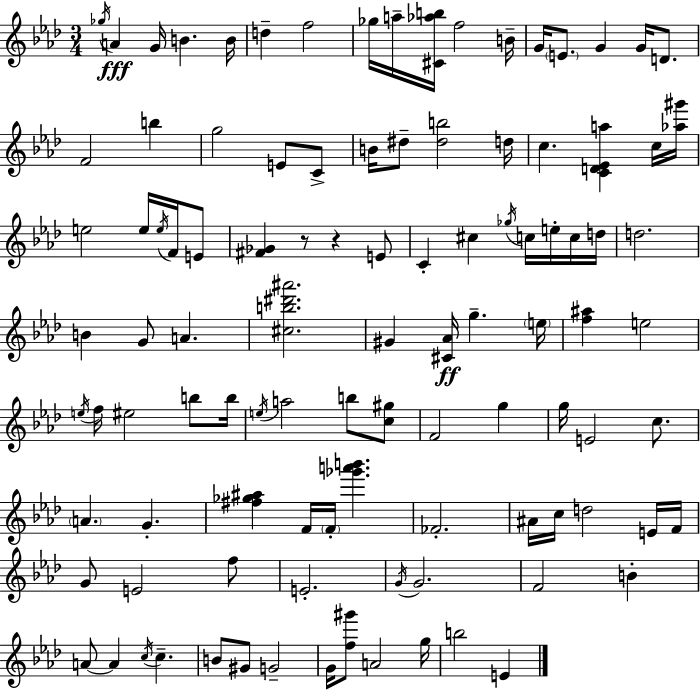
{
  \clef treble
  \numericTimeSignature
  \time 3/4
  \key aes \major
  \acciaccatura { ges''16 }\fff a'4 g'16 b'4. b'16 | d''4-- f''2 | ges''16 a''16-- <cis' aes'' b''>16 f''2 b'16-- | g'16 \parenthesize e'8. g'4 g'16 d'8. | \break f'2 b''4 | g''2 e'8 c'8-> | b'16 dis''8-- <dis'' b''>2 d''16 | c''4. <c' d' ees' a''>4 c''16 <aes'' gis'''>16 | \break e''2 e''16 \acciaccatura { e''16 } f'16 e'8 | <fis' ges'>4 r8 r4 e'8 | c'4-. cis''4 \acciaccatura { ges''16 } c''16 e''16-. c''16 d''16 | d''2. | \break b'4 g'8 a'4. | <cis'' b'' dis''' ais'''>2. | gis'4 <cis' aes'>16\ff g''4.-- \parenthesize e''16 | <f'' ais''>4 e''2 | \break \acciaccatura { e''16 } f''16 eis''2 b''8 b''16 | \acciaccatura { e''16 } a''2 b''8 <c'' gis''>8 | f'2 g''4 | g''16 e'2 c''8. | \break \parenthesize a'4. g'4.-. | <fis'' ges'' ais''>4 f'16 \parenthesize f'16-. <ges''' a''' b'''>4. | fes'2.-. | ais'16 c''16 d''2 e'16 f'16 | \break g'8 e'2 f''8 | e'2.-. | \acciaccatura { g'16 } g'2. | f'2 b'4-. | \break a'8~ a'4 \acciaccatura { c''16 } c''4.-- | b'8 gis'8 g'2-- | g'16 <f'' gis'''>8 a'2 g''16 | b''2 e'4 | \break \bar "|."
}